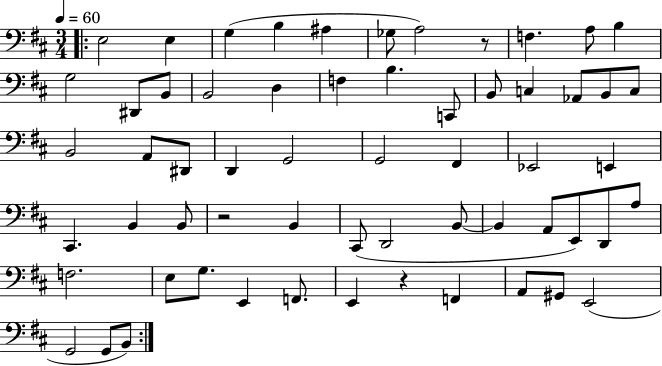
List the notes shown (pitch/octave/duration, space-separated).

E3/h E3/q G3/q B3/q A#3/q Gb3/e A3/h R/e F3/q. A3/e B3/q G3/h D#2/e B2/e B2/h D3/q F3/q B3/q. C2/e B2/e C3/q Ab2/e B2/e C3/e B2/h A2/e D#2/e D2/q G2/h G2/h F#2/q Eb2/h E2/q C#2/q. B2/q B2/e R/h B2/q C#2/e D2/h B2/e B2/q A2/e E2/e D2/e A3/e F3/h. E3/e G3/e. E2/q F2/e. E2/q R/q F2/q A2/e G#2/e E2/h G2/h G2/e B2/e